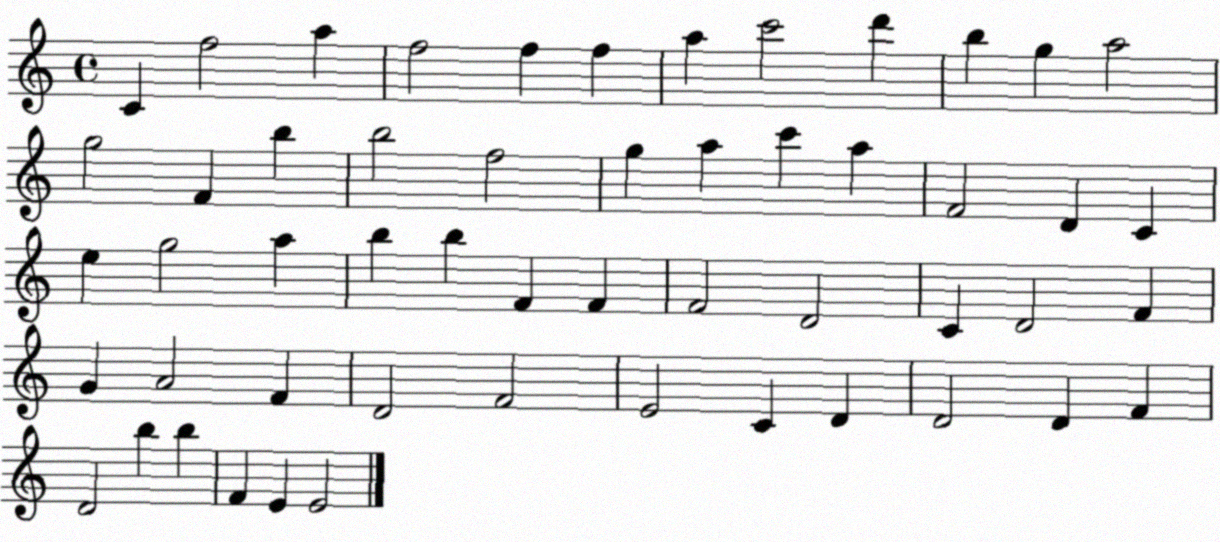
X:1
T:
M:C
L:1/8
K:C
C2 f4 a2 | f4 f2 f2 | a2 c'4 d'2 | b2 g2 a4 |
g4 F2 b2 | b4 f4 | g2 a2 c'2 a2 | F4 D2 C2 |
e2 g4 a2 | b2 b2 F2 F2 | F4 D4 | C2 D4 F2 |
G2 A4 F2 | D4 F4 | E4 C2 D2 | D4 D2 F2 |
D4 b2 b2 | F2 E2 E4 |]